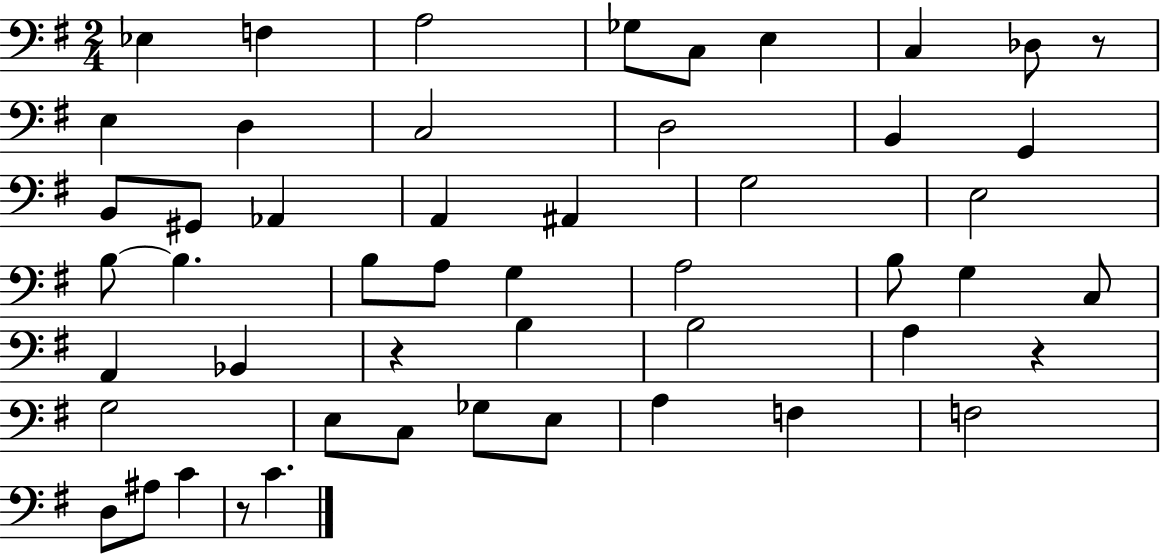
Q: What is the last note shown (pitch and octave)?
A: C4